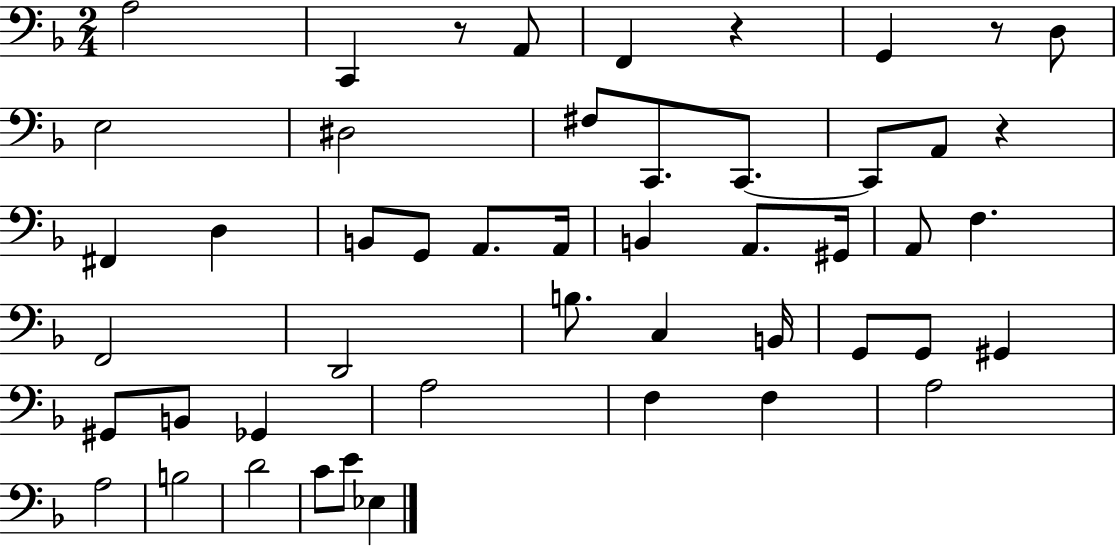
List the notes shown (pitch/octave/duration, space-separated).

A3/h C2/q R/e A2/e F2/q R/q G2/q R/e D3/e E3/h D#3/h F#3/e C2/e. C2/e. C2/e A2/e R/q F#2/q D3/q B2/e G2/e A2/e. A2/s B2/q A2/e. G#2/s A2/e F3/q. F2/h D2/h B3/e. C3/q B2/s G2/e G2/e G#2/q G#2/e B2/e Gb2/q A3/h F3/q F3/q A3/h A3/h B3/h D4/h C4/e E4/e Eb3/q